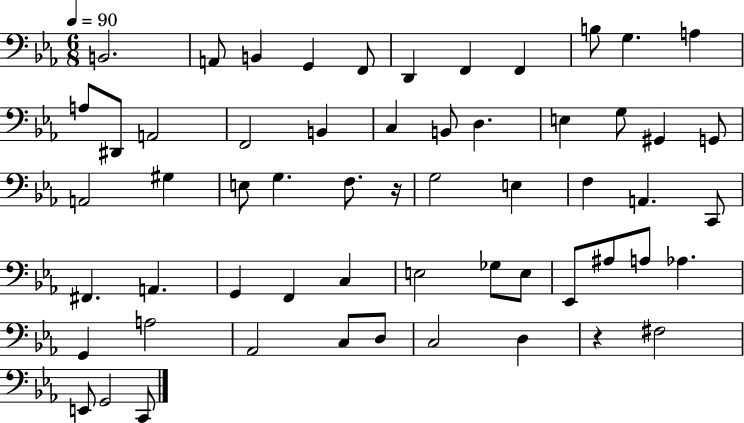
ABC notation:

X:1
T:
M:6/8
L:1/8
Q:1/4=90
K:Eb clef=bass
=B,,6 | =A,, =B,,2 G,,2 F,, | D,,2 F,,2 F,,2 | =B, G,3 =A,2 |
=A, ^D,, =A,,4 | F,,4 =B,,2 | C,2 =B,, D,3 | =E,2 G, ^G,,2 =G,, |
=A,,4 ^G,2 | =E, G,3 F,3/2 z/2 | G,4 =E,2 | F,2 =A,,3 C,, |
^F,,3 =A,,3 | G,,2 F,,2 C,2 | =E,4 _G, =E, | E,, ^A, =A, _A,3 |
G,,2 =A,4 | A,,4 C, D, | C,4 D,2 | z2 ^F,4 |
=E,, G,,4 C,, |]